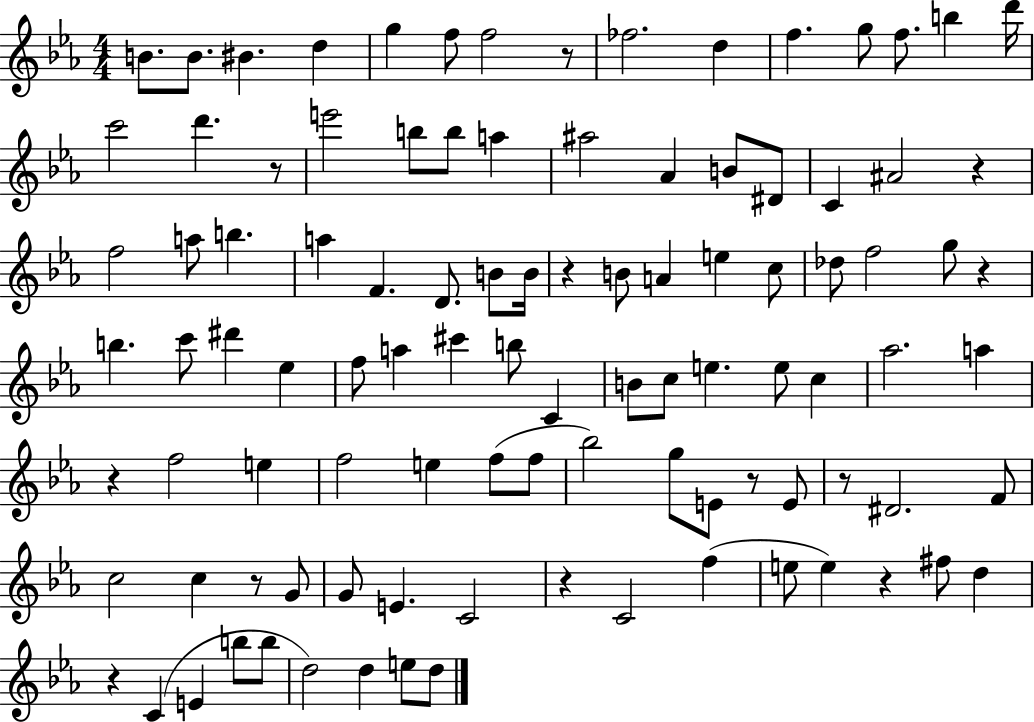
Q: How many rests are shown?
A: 12